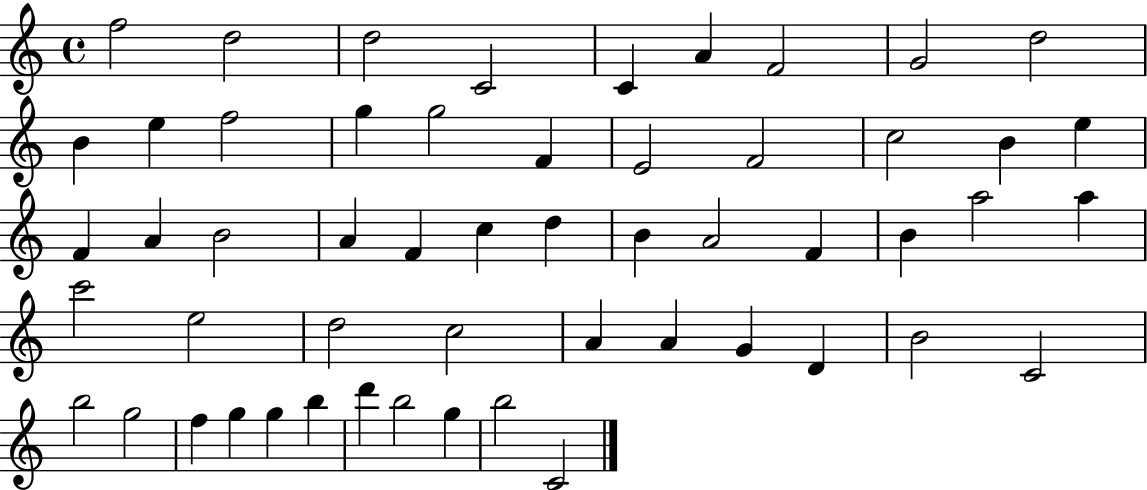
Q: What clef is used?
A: treble